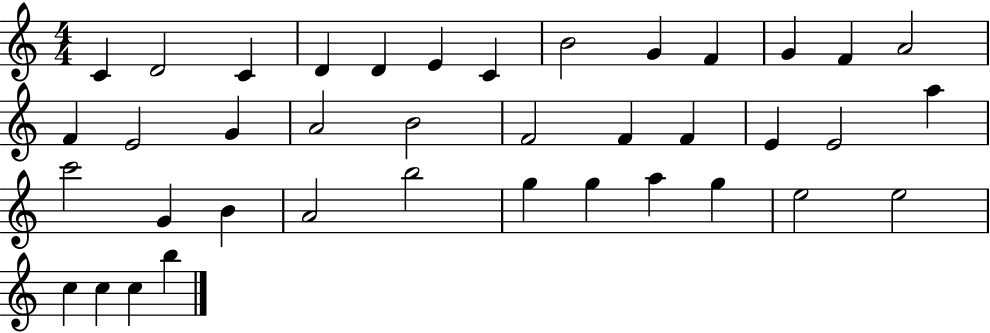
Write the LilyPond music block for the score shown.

{
  \clef treble
  \numericTimeSignature
  \time 4/4
  \key c \major
  c'4 d'2 c'4 | d'4 d'4 e'4 c'4 | b'2 g'4 f'4 | g'4 f'4 a'2 | \break f'4 e'2 g'4 | a'2 b'2 | f'2 f'4 f'4 | e'4 e'2 a''4 | \break c'''2 g'4 b'4 | a'2 b''2 | g''4 g''4 a''4 g''4 | e''2 e''2 | \break c''4 c''4 c''4 b''4 | \bar "|."
}